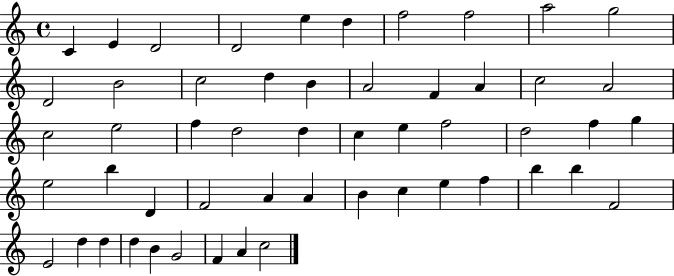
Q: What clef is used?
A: treble